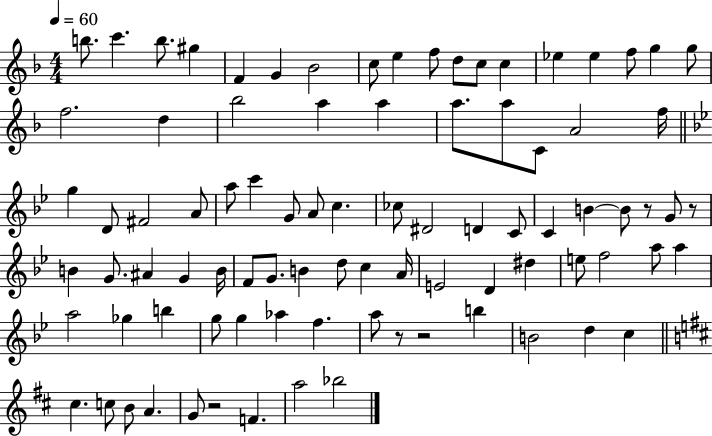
B5/e. C6/q. B5/e. G#5/q F4/q G4/q Bb4/h C5/e E5/q F5/e D5/e C5/e C5/q Eb5/q Eb5/q F5/e G5/q G5/e F5/h. D5/q Bb5/h A5/q A5/q A5/e. A5/e C4/e A4/h F5/s G5/q D4/e F#4/h A4/e A5/e C6/q G4/e A4/e C5/q. Cb5/e D#4/h D4/q C4/e C4/q B4/q B4/e R/e G4/e R/e B4/q G4/e. A#4/q G4/q B4/s F4/e G4/e. B4/q D5/e C5/q A4/s E4/h D4/q D#5/q E5/e F5/h A5/e A5/q A5/h Gb5/q B5/q G5/e G5/q Ab5/q F5/q. A5/e R/e R/h B5/q B4/h D5/q C5/q C#5/q. C5/e B4/e A4/q. G4/e R/h F4/q. A5/h Bb5/h